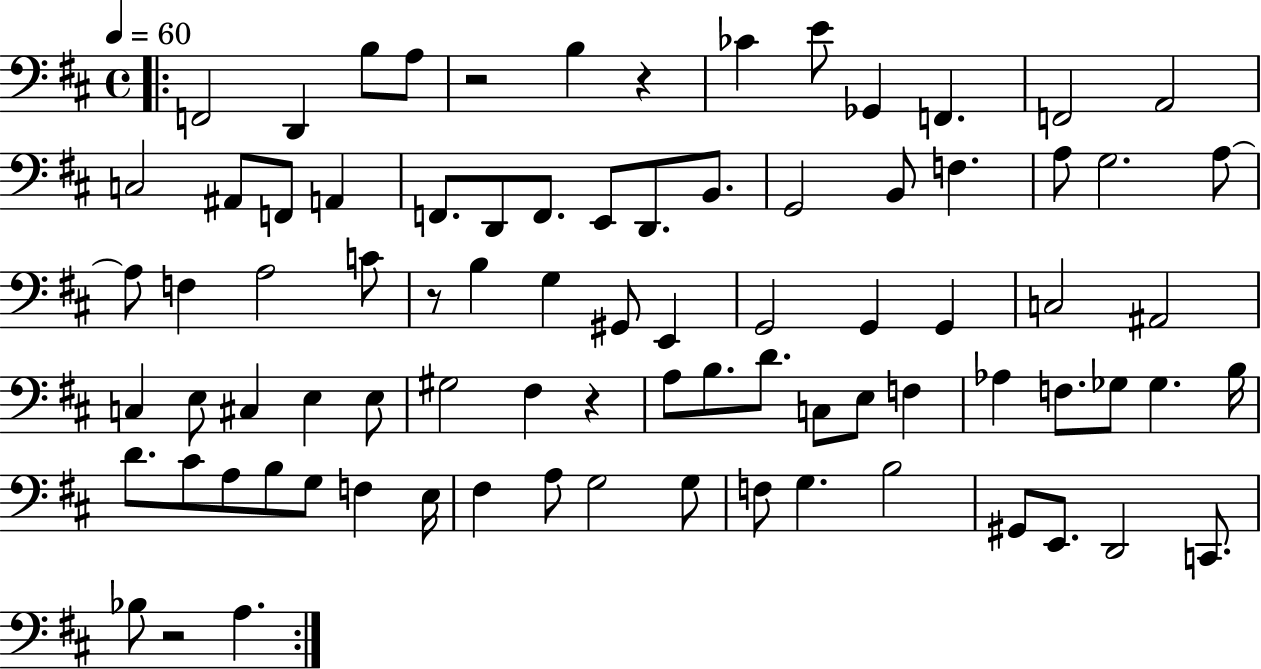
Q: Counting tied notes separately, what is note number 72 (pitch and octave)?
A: B3